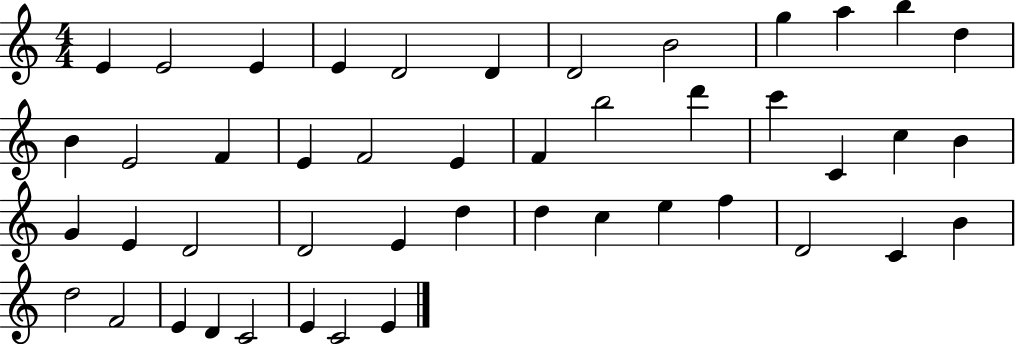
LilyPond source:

{
  \clef treble
  \numericTimeSignature
  \time 4/4
  \key c \major
  e'4 e'2 e'4 | e'4 d'2 d'4 | d'2 b'2 | g''4 a''4 b''4 d''4 | \break b'4 e'2 f'4 | e'4 f'2 e'4 | f'4 b''2 d'''4 | c'''4 c'4 c''4 b'4 | \break g'4 e'4 d'2 | d'2 e'4 d''4 | d''4 c''4 e''4 f''4 | d'2 c'4 b'4 | \break d''2 f'2 | e'4 d'4 c'2 | e'4 c'2 e'4 | \bar "|."
}